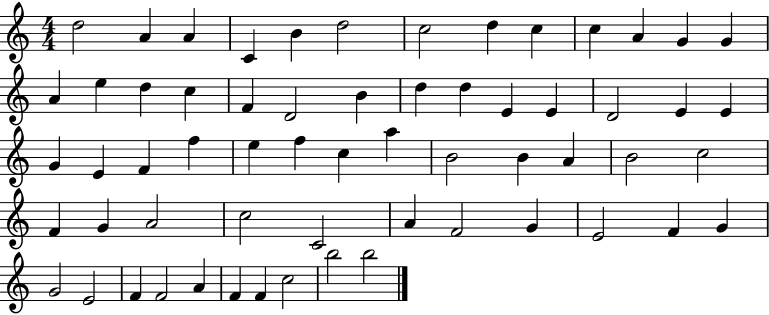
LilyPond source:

{
  \clef treble
  \numericTimeSignature
  \time 4/4
  \key c \major
  d''2 a'4 a'4 | c'4 b'4 d''2 | c''2 d''4 c''4 | c''4 a'4 g'4 g'4 | \break a'4 e''4 d''4 c''4 | f'4 d'2 b'4 | d''4 d''4 e'4 e'4 | d'2 e'4 e'4 | \break g'4 e'4 f'4 f''4 | e''4 f''4 c''4 a''4 | b'2 b'4 a'4 | b'2 c''2 | \break f'4 g'4 a'2 | c''2 c'2 | a'4 f'2 g'4 | e'2 f'4 g'4 | \break g'2 e'2 | f'4 f'2 a'4 | f'4 f'4 c''2 | b''2 b''2 | \break \bar "|."
}